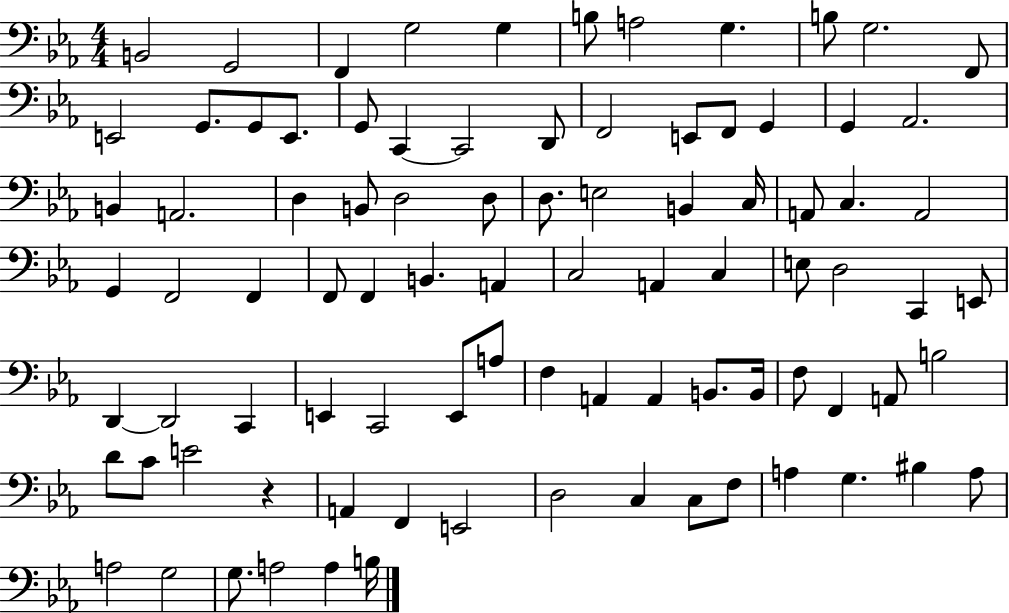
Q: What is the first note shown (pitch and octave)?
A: B2